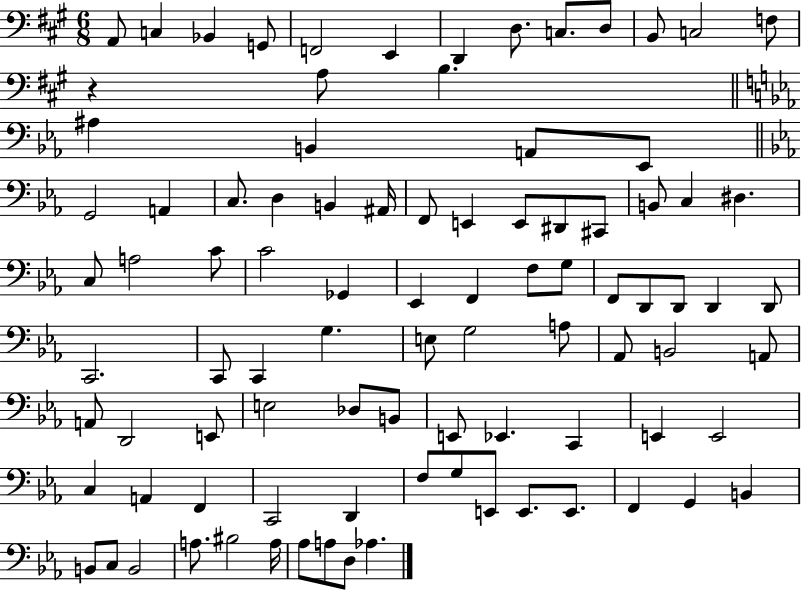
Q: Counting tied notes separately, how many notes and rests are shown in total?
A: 92